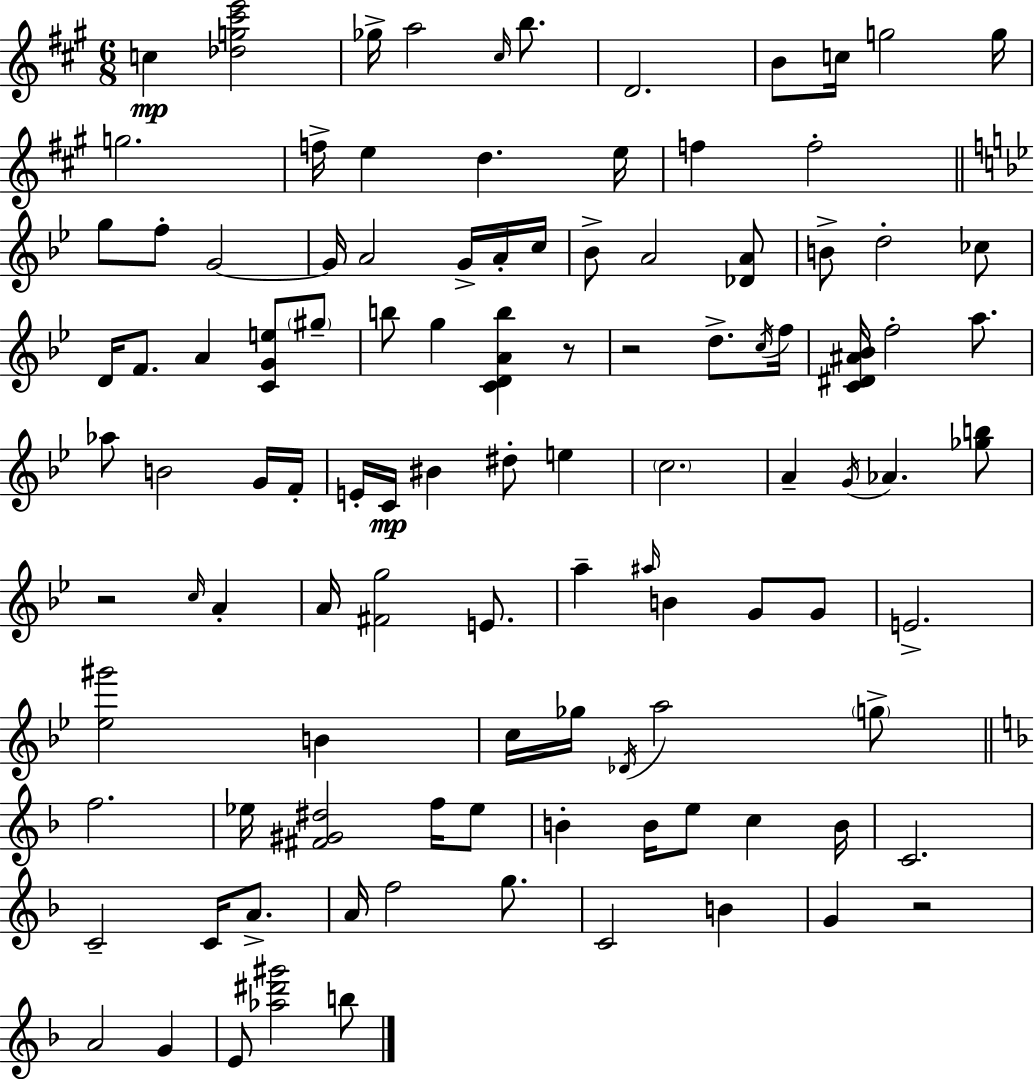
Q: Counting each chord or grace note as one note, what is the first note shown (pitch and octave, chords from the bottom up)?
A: C5